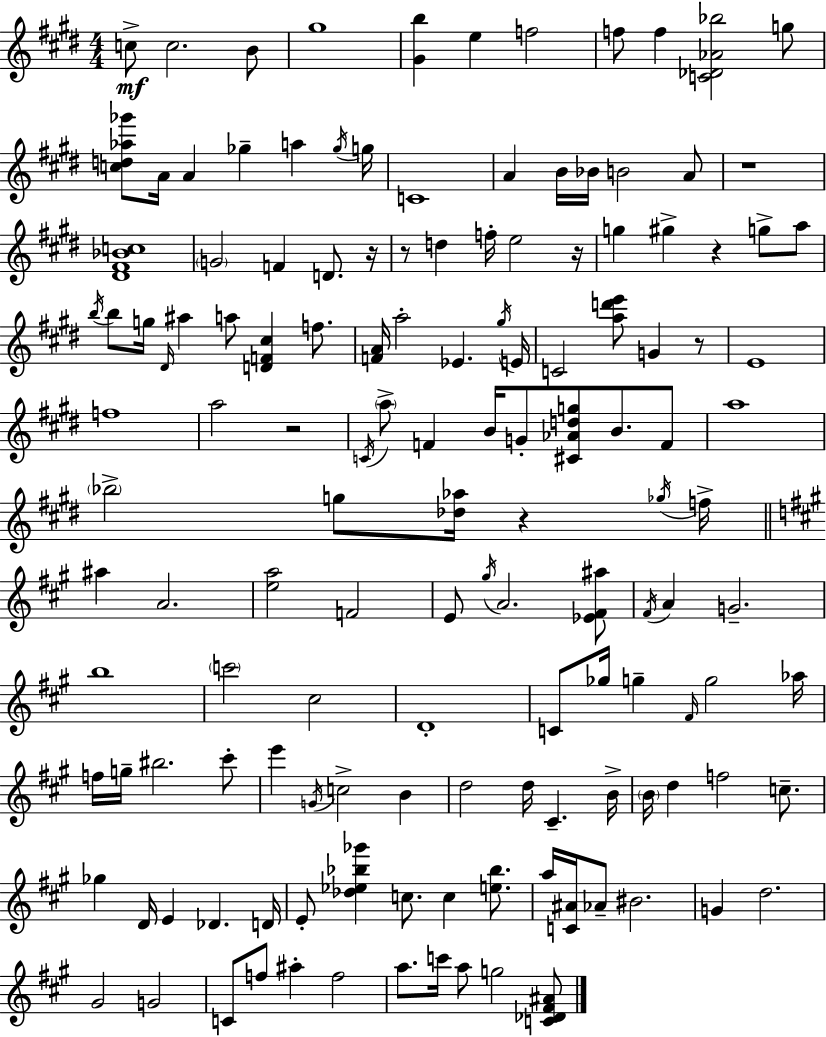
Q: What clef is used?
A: treble